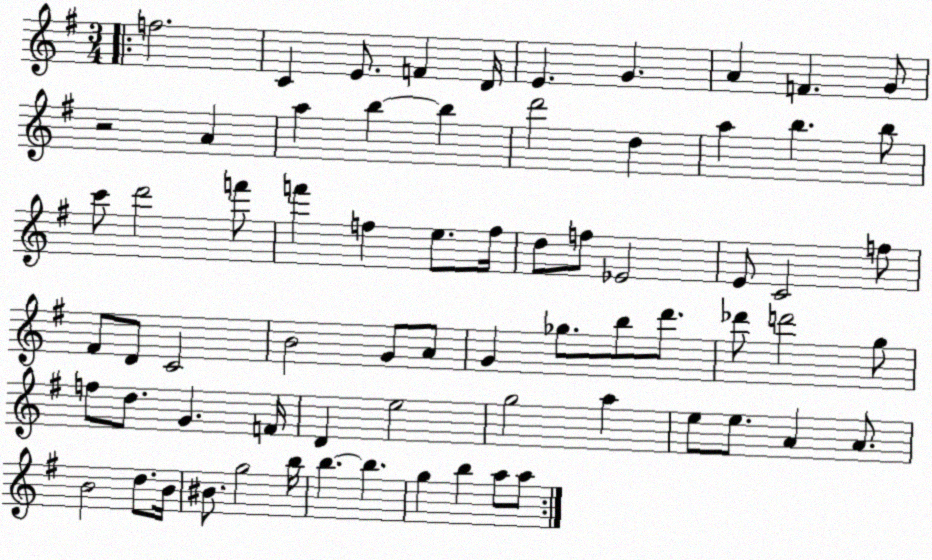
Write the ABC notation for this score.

X:1
T:
M:3/4
L:1/8
K:G
|: =f6 | C2 E3/2 =F2 D/2 | E3 G3 | A2 =F3 G |
z4 A2 | a2 b2- b2 | d'4 d2 | a2 b3 b |
c' d'4 =f' | =f'2 =f2 e3/2 =f/2 | d =f _E4 | E C4 =f |
F D C4 | B4 G A | G2 _g3/2 b d'3/2 | _d' =d'4 g |
=f d3/2 G3 =F/2 | D2 e4 | g4 a2 | e e3/2 A2 A3/2 |
B4 d3/2 B/2 | ^B3/2 g4 =b/2 | b3- b3 | g2 b2 a a :|